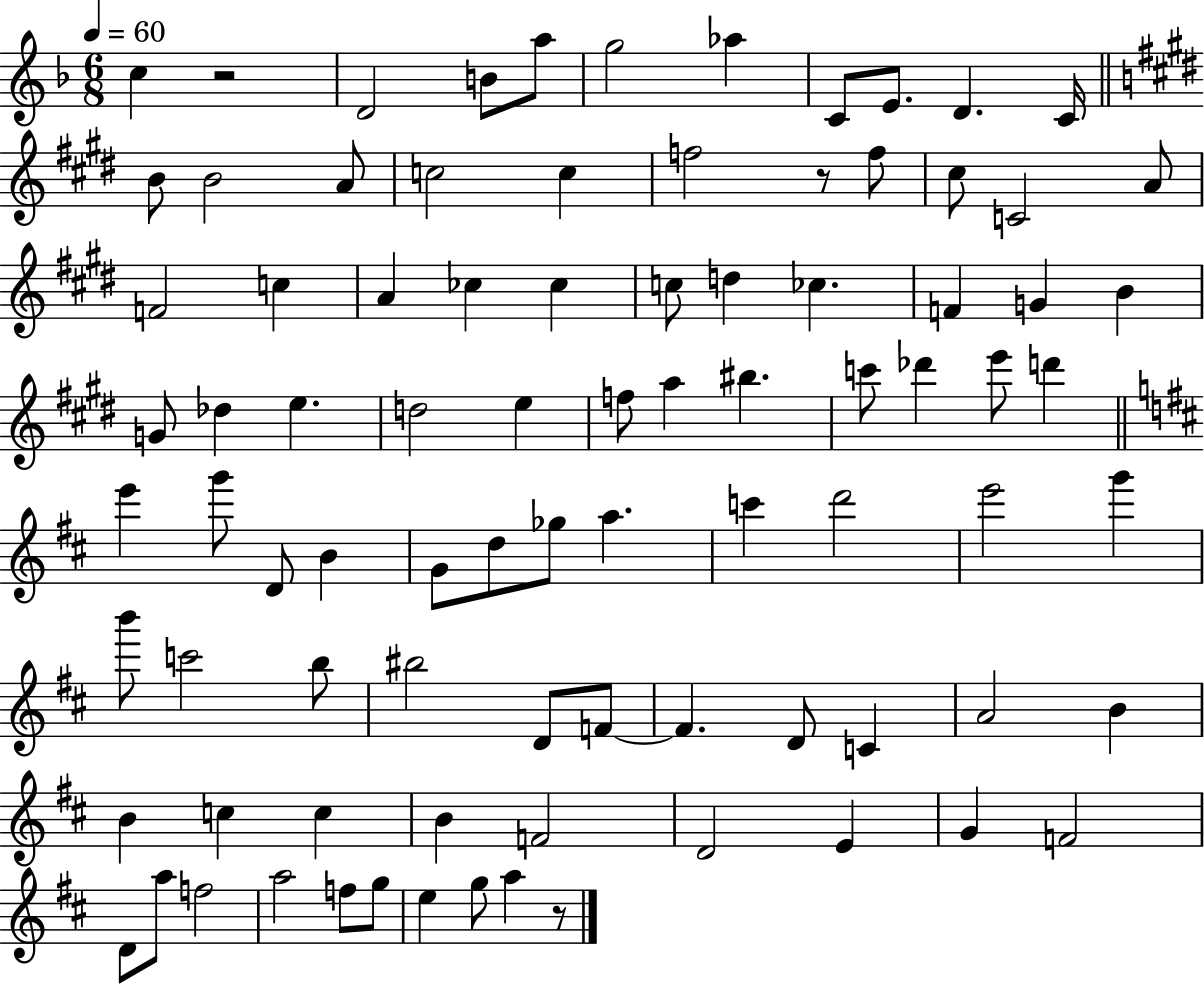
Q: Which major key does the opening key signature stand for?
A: F major